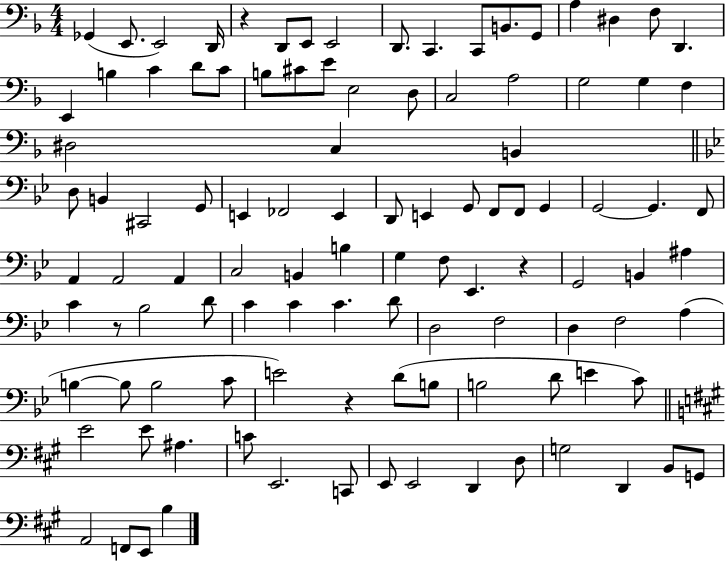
X:1
T:
M:4/4
L:1/8
K:F clef=bass
(_G,,2 E,,3/2 E,,4) D,,/2 | z2 D,, E,, E,,4 | D,,3/2 C,,3 C,, =B,,3/2 G,, | A,2 ^D,2 F, =D,,3 |
E,,2 =B,2 C2 D C | =B, ^C E E,4 D, | C,4 A,4 | G,4 G,2 F,2 |
^D,4 C,2 =B,,2 ||
K:Gm clef=bass
D, =B,,2 ^C,,4 G,, | =E,,2 _F,,4 =E,,2 | D,, =E,,2 G,, F,, F,, G,,2 | G,,4- G,,3 F,, |
A,,2 A,,4 A,,2 | C,4 =B,,2 =B,2 | G,2 F, E,,3 z2 | G,,4 =B,,2 ^A,2 |
C2 z B,4 D | C2 C2 C3 D | D,4 F,4 | D,2 F,4 (A,2 |
=B,2- =B, =B,4 C | =E4) z2 (D =B, | =B,4 D =E2 C) ||
K:A clef=bass
E4 E ^A,3 | =C E,,6 =C,, | E,, E,,4 D,,2 D, | =G,4 D,,2 B,, =G,, |
A,,4 =F,, E,, B,2 |]